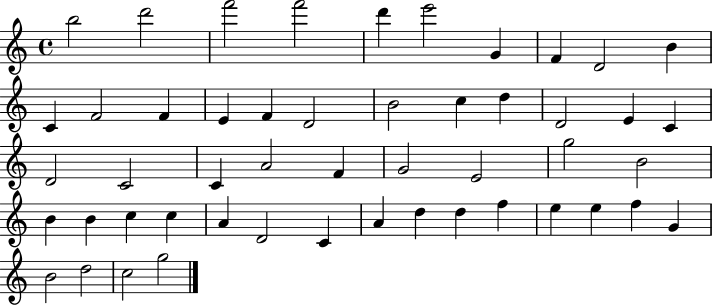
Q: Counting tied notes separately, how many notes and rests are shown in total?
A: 50